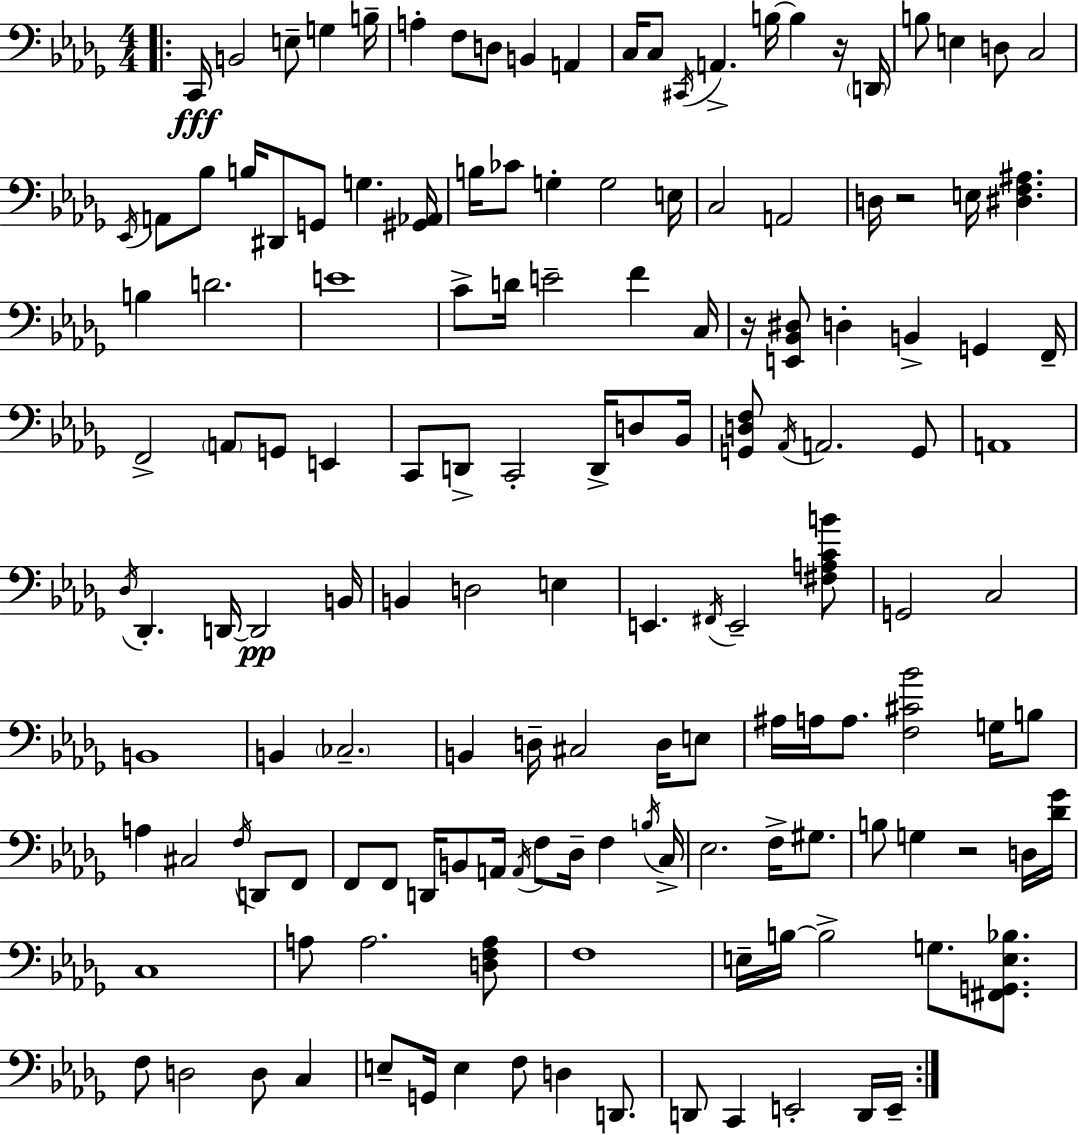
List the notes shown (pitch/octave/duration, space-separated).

C2/s B2/h E3/e G3/q B3/s A3/q F3/e D3/e B2/q A2/q C3/s C3/e {C#2/s} A2/q. B3/s B3/q R/s D2/s B3/e E3/q D3/e C3/h {Eb2/s} A2/e Bb3/e B3/s D#2/e G2/e G3/q. [G#2,Ab2]/s B3/s Cb4/e G3/q G3/h E3/s C3/h A2/h D3/s R/h E3/s [D#3,F3,A#3]/q. B3/q D4/h. E4/w C4/e D4/s E4/h F4/q C3/s R/s [E2,Bb2,D#3]/e D3/q B2/q G2/q F2/s F2/h A2/e G2/e E2/q C2/e D2/e C2/h D2/s D3/e Bb2/s [G2,D3,F3]/e {Ab2/s} A2/h. G2/e A2/w {Db3/s} Db2/q. D2/s D2/h B2/s B2/q D3/h E3/q E2/q. {F#2/s} E2/h [F#3,A3,C4,B4]/e G2/h C3/h B2/w B2/q Cb3/h. B2/q D3/s C#3/h D3/s E3/e A#3/s A3/s A3/e. [F3,C#4,Bb4]/h G3/s B3/e A3/q C#3/h {F3/s} D2/e F2/e F2/e F2/e D2/s B2/e A2/s {A2/s} F3/e Db3/s F3/q {B3/s} C3/s Eb3/h. F3/s G#3/e. B3/e G3/q R/h D3/s [Db4,Gb4]/s C3/w A3/e A3/h. [D3,F3,A3]/e F3/w E3/s B3/s B3/h G3/e. [F#2,G2,E3,Bb3]/e. F3/e D3/h D3/e C3/q E3/e G2/s E3/q F3/e D3/q D2/e. D2/e C2/q E2/h D2/s E2/s